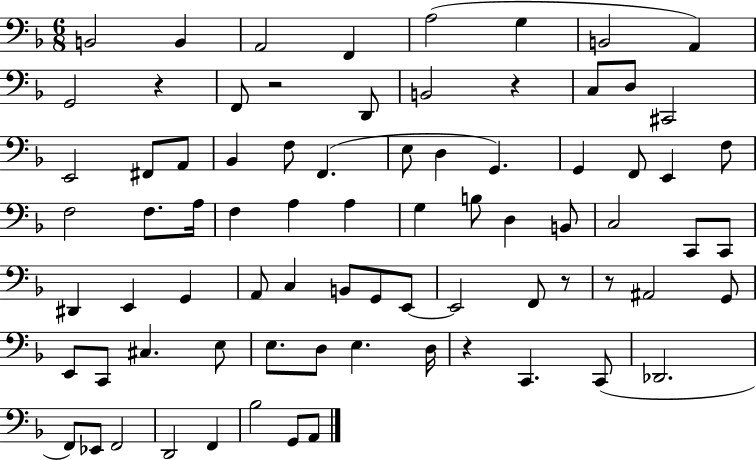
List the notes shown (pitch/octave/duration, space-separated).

B2/h B2/q A2/h F2/q A3/h G3/q B2/h A2/q G2/h R/q F2/e R/h D2/e B2/h R/q C3/e D3/e C#2/h E2/h F#2/e A2/e Bb2/q F3/e F2/q. E3/e D3/q G2/q. G2/q F2/e E2/q F3/e F3/h F3/e. A3/s F3/q A3/q A3/q G3/q B3/e D3/q B2/e C3/h C2/e C2/e D#2/q E2/q G2/q A2/e C3/q B2/e G2/e E2/e E2/h F2/e R/e R/e A#2/h G2/e E2/e C2/e C#3/q. E3/e E3/e. D3/e E3/q. D3/s R/q C2/q. C2/e Db2/h. F2/e Eb2/e F2/h D2/h F2/q Bb3/h G2/e A2/e